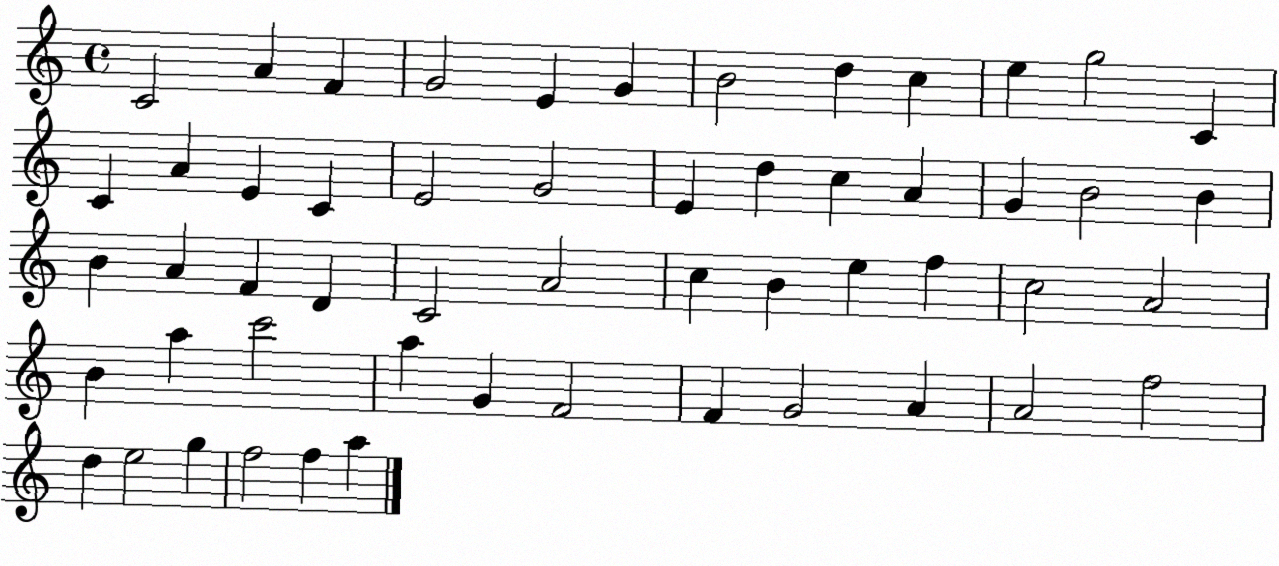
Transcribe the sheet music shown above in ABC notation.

X:1
T:
M:C
L:1/8
K:C
C4 A2 F2 | G4 E2 G2 | B4 d2 c2 | e2 g4 C2 |
C2 A2 E2 C2 | E4 G4 | E2 d2 c2 A2 | G2 B4 B2 |
B2 A2 F2 D2 | C4 A4 | c2 B2 e2 f2 | c4 A4 |
B2 a2 c'4 | a2 G2 F4 | F2 G4 A2 | A4 f4 |
d2 e4 g2 | f4 f2 a2 |]